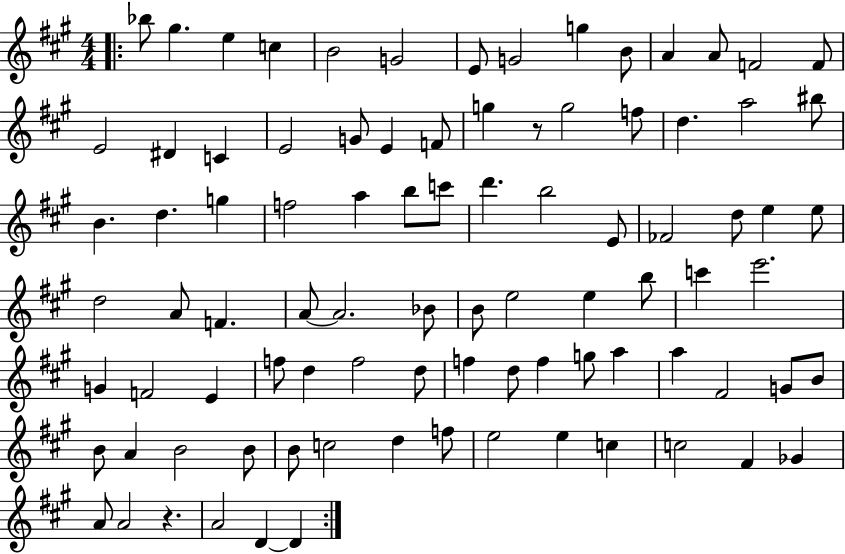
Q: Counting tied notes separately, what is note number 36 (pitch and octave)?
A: B5